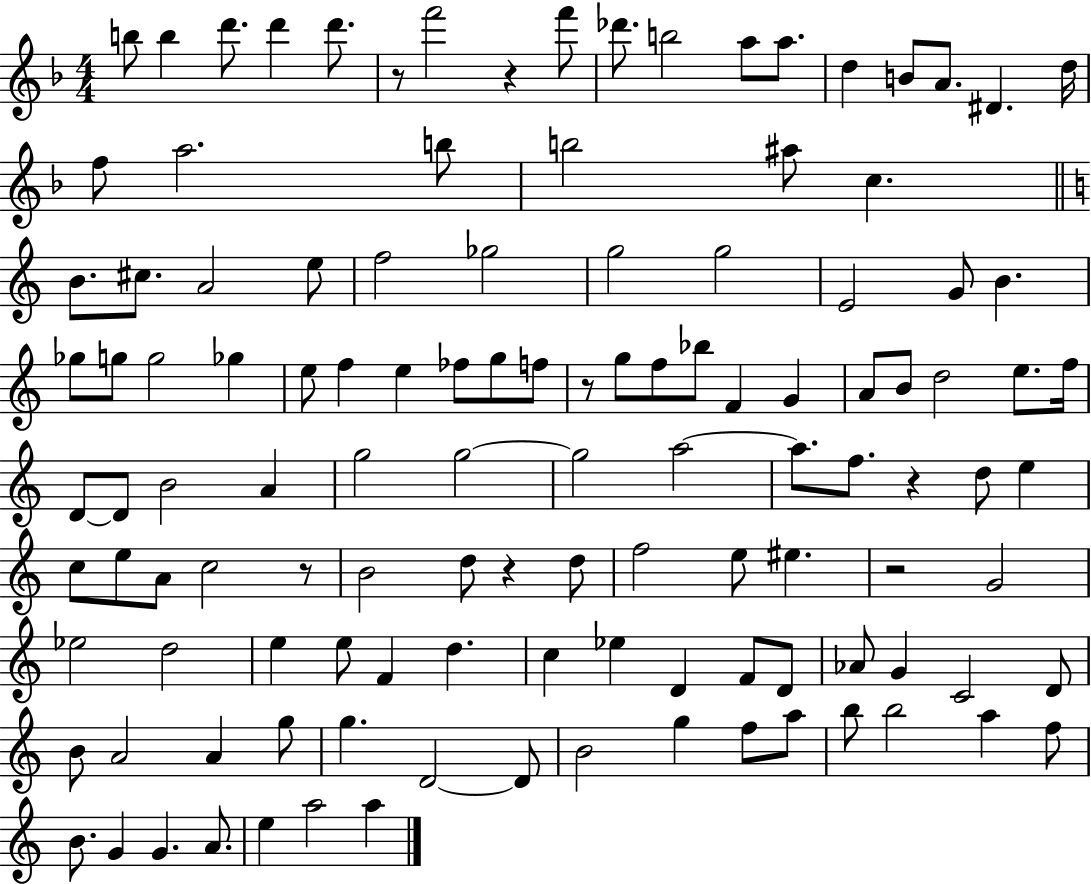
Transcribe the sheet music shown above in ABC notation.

X:1
T:
M:4/4
L:1/8
K:F
=b =b2 d'3/2 d'2 d'3/2 | z f'4 z2 f' | _d'3/2 =b4 a a3/2 | d2 =B A3/2 ^D3 =d/2 |
f a6 =b | =b4 ^a c3 ||
K:C
B3/2 ^c3/2 A4 e | f4 _g4 | g4 g4 | E4 G B3 |
_g =g =g4 _g2 | e f2 e2 _f g =f | z g f _b F2 G2 | A B d4 e3/2 f/2 |
D- D B4 A2 | g4 g4- | g4 a4- | a3/2 f3/2 z2 d e2 |
c e A c4 z | B4 d z2 d | f4 e ^e3 | z4 G4 |
_e4 d4 | e2 e F2 d3 | c2 _e2 D2 F D | _A G2 C4 D |
B A4 A2 g | g3 D4- D | B4 g2 f a | b b4 a2 f |
B3/2 G2 G3 A3/2 | e2 a4 a2 |]